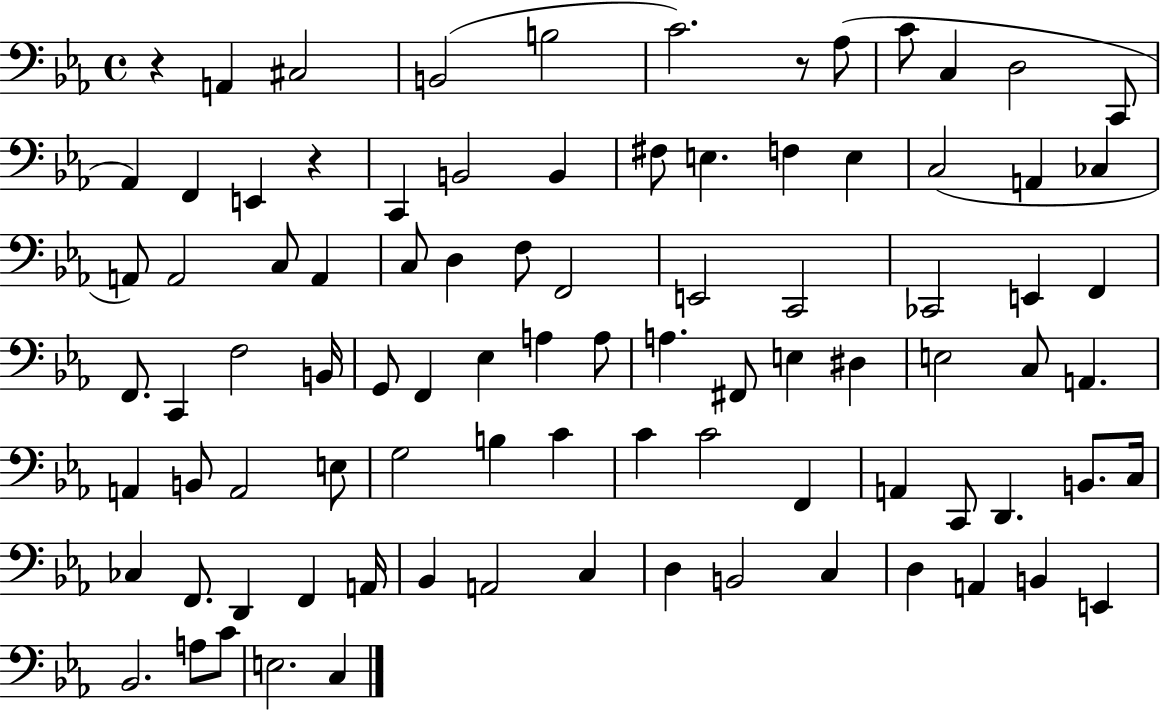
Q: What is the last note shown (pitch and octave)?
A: C3